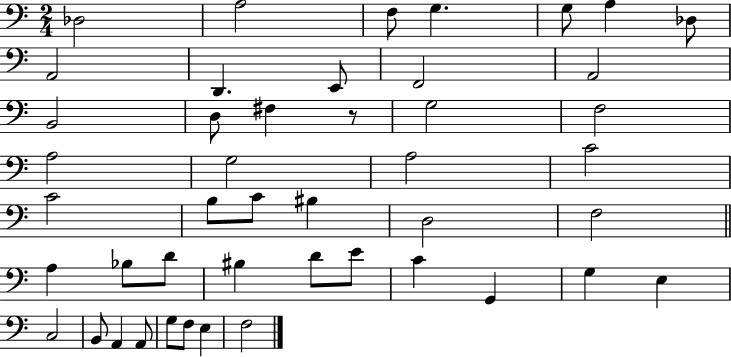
Db3/h A3/h F3/e G3/q. G3/e A3/q Db3/e A2/h D2/q. E2/e F2/h A2/h B2/h D3/e F#3/q R/e G3/h F3/h A3/h G3/h A3/h C4/h C4/h B3/e C4/e B#3/q D3/h F3/h A3/q Bb3/e D4/e B#3/q D4/e E4/e C4/q G2/q G3/q E3/q C3/h B2/e A2/q A2/e G3/e F3/e E3/q F3/h